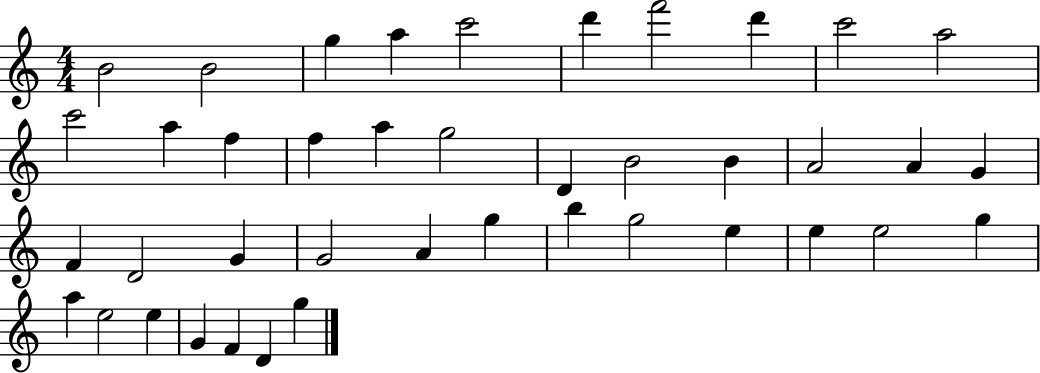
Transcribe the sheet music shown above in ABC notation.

X:1
T:
M:4/4
L:1/8
K:C
B4 B4 | g2 a2 c'4 | d'2 f'4 d'2 | c'4 a4 |
c'4 a2 f2 | f2 a2 g4 | D2 B4 B2 | A4 A2 G2 |
F2 D4 G2 | G4 A2 g2 | b2 g4 e2 | e2 e4 g2 |
a2 e4 e2 | G2 F2 D2 g2 |]